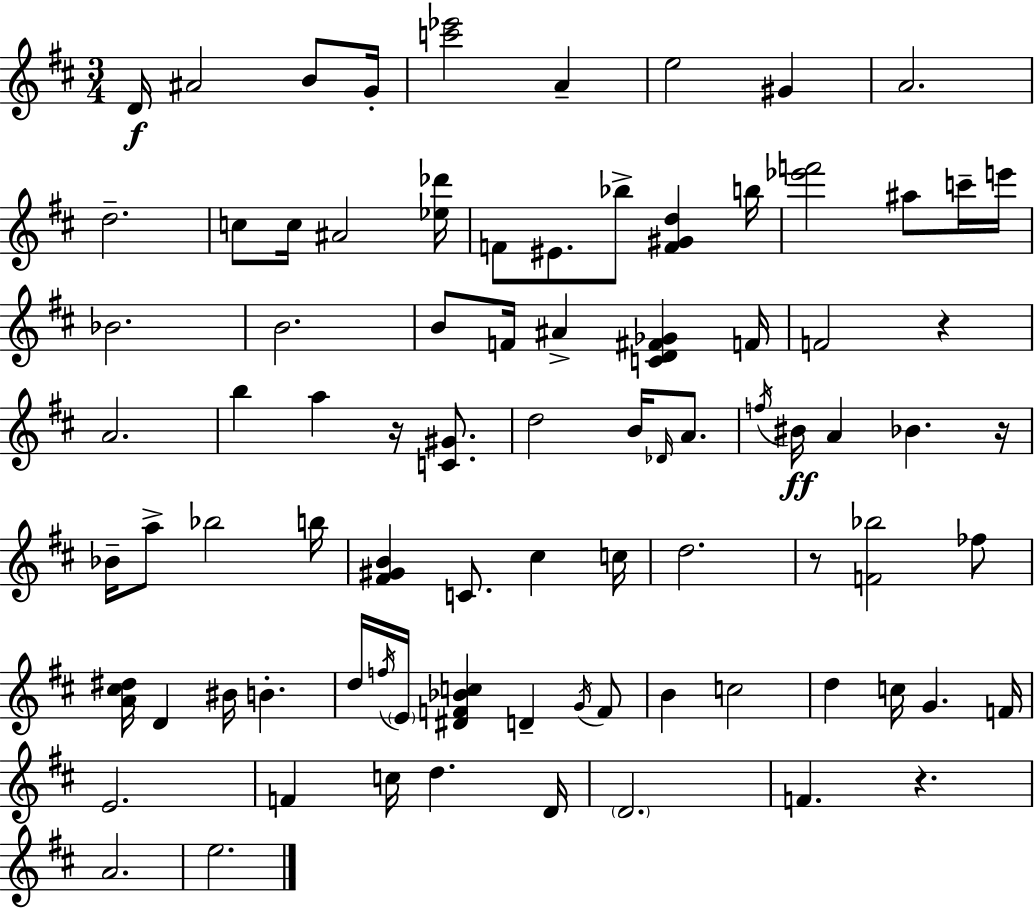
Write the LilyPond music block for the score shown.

{
  \clef treble
  \numericTimeSignature
  \time 3/4
  \key d \major
  d'16\f ais'2 b'8 g'16-. | <c''' ees'''>2 a'4-- | e''2 gis'4 | a'2. | \break d''2.-- | c''8 c''16 ais'2 <ees'' des'''>16 | f'8 eis'8. bes''8-> <f' gis' d''>4 b''16 | <ees''' f'''>2 ais''8 c'''16-- e'''16 | \break bes'2. | b'2. | b'8 f'16 ais'4-> <c' d' fis' ges'>4 f'16 | f'2 r4 | \break a'2. | b''4 a''4 r16 <c' gis'>8. | d''2 b'16 \grace { des'16 } a'8. | \acciaccatura { f''16 } bis'16\ff a'4 bes'4. r16 | \break bes'16-- a''8-> bes''2 b''16 | <fis' gis' b'>4 c'8. cis''4 c''16 | d''2. | r8 <f' bes''>2 fes''8 | \break <a' cis'' dis''>16 d'4 bis'16 b'4.-. | d''16 \acciaccatura { f''16 } \parenthesize e'16 <dis' f' bes' c''>4 d'4-- \acciaccatura { g'16 } f'8 | b'4 c''2 | d''4 c''16 g'4. f'16 | \break e'2. | f'4 c''16 d''4. d'16 | \parenthesize d'2. | f'4. r4. | \break a'2. | e''2. | \bar "|."
}